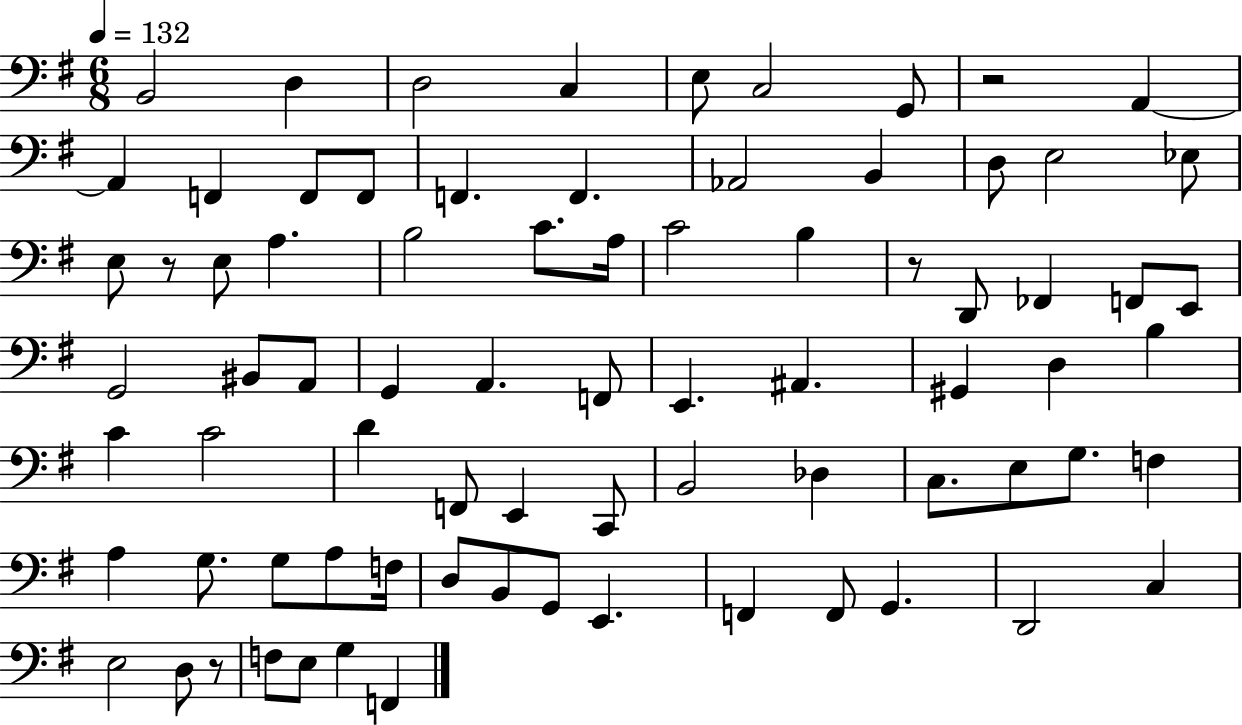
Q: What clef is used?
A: bass